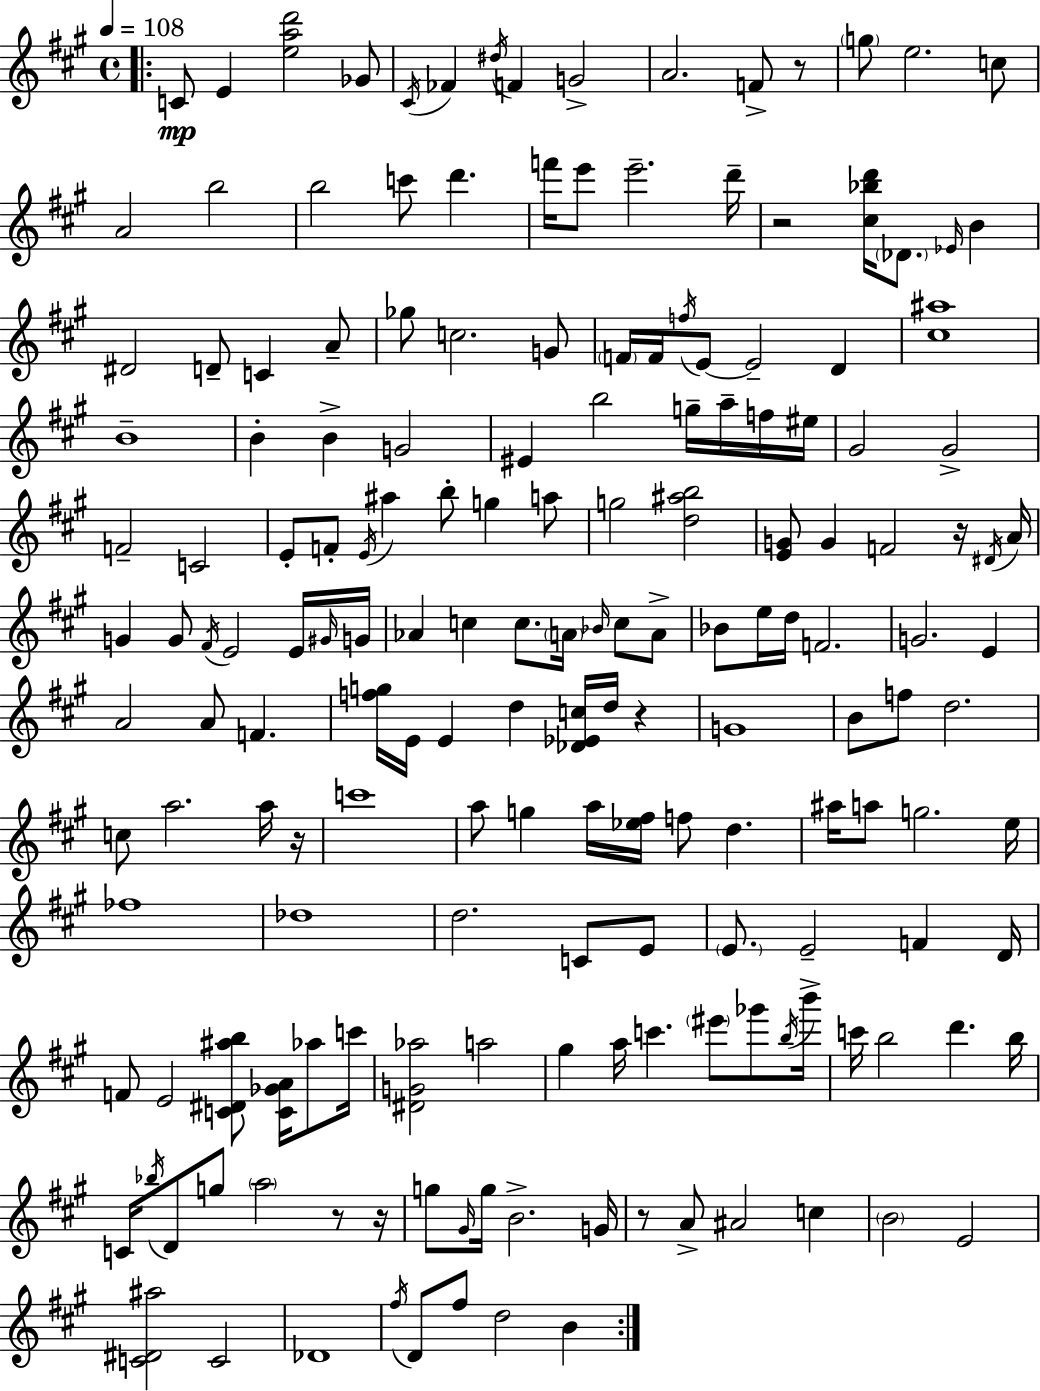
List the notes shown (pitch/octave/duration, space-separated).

C4/e E4/q [E5,A5,D6]/h Gb4/e {C#4/s} Fb4/q {D#5/s} F4/q G4/h A4/h. F4/e R/e G5/e E5/h. C5/e A4/h B5/h B5/h C6/e D6/q. F6/s E6/e E6/h. D6/s R/h [C#5,Bb5,D6]/s Db4/e. {Eb4/s} B4/q D#4/h D4/e C4/q A4/e Gb5/e C5/h. G4/e F4/s F4/s {F5/s} E4/e E4/h D4/q [C#5,A#5]/w B4/w B4/q B4/q G4/h E#4/q B5/h G5/s A5/s F5/s E#5/s G#4/h G#4/h F4/h C4/h E4/e F4/e {E4/s} A#5/q B5/e G5/q A5/e G5/h [D5,A#5,B5]/h [E4,G4]/e G4/q F4/h R/s {D#4/s} A4/s G4/q G4/e {F#4/s} E4/h E4/s {G#4/s} G4/s Ab4/q C5/q C5/e. A4/s {Bb4/s} C5/e A4/e Bb4/e E5/s D5/s F4/h. G4/h. E4/q A4/h A4/e F4/q. [F5,G5]/s E4/s E4/q D5/q [Db4,Eb4,C5]/s D5/s R/q G4/w B4/e F5/e D5/h. C5/e A5/h. A5/s R/s C6/w A5/e G5/q A5/s [Eb5,F#5]/s F5/e D5/q. A#5/s A5/e G5/h. E5/s Fb5/w Db5/w D5/h. C4/e E4/e E4/e. E4/h F4/q D4/s F4/e E4/h [C4,D#4,A#5,B5]/e [C4,Gb4,A4]/s Ab5/e C6/s [D#4,G4,Ab5]/h A5/h G#5/q A5/s C6/q. E#6/e Gb6/e {B5/s} B6/s C6/s B5/h D6/q. B5/s C4/s {Bb5/s} D4/e G5/e A5/h R/e R/s G5/e {G#4/s} G5/s B4/h. G4/s R/e A4/e A#4/h C5/q B4/h E4/h [C4,D#4,A#5]/h C4/h Db4/w {F#5/s} D4/e F#5/e D5/h B4/q